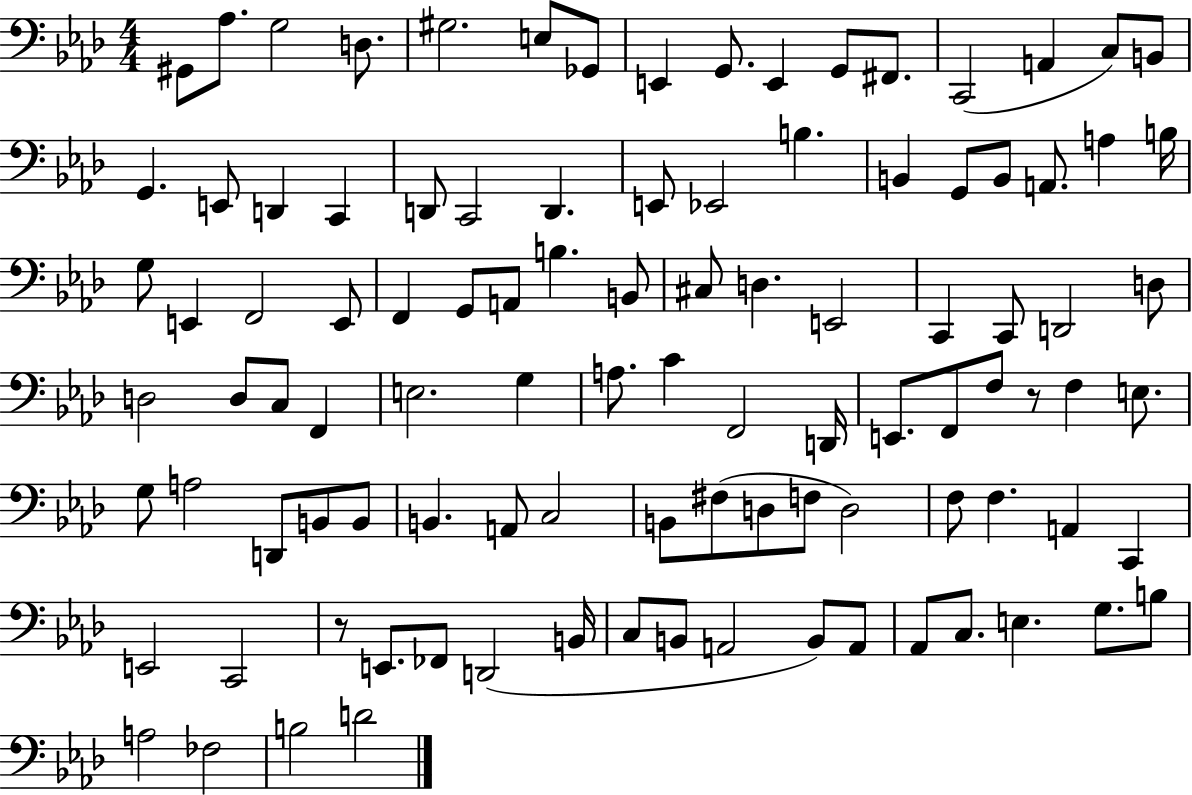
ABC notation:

X:1
T:
M:4/4
L:1/8
K:Ab clef=bass
^G,, A,3/2 =G,4 =D,3/2 | ^G,6 =E, _G,, | =E,,2 G,,3/2 =E,,2 G,, ^F,,3/2 | (C,,4 =A,,2 C,) =B,, |
G,,3 =E,, =D,,2 C,,2 | =D,, C,,4 =D,,3 | =E,, _E,,4 =B,3 | =B,,2 G,, =B,, =A,,3/2 =A,2 =B,/2 |
G, =E,,2 F,,4 =E,, | F,,2 G,, =A,, =B,3 =B,, | ^C, =D,3 =E,,4 | C,,2 C,, =D,,4 =D, |
=D,4 =D, C, F,,2 | =E,6 G,2 | =A,3/2 C2 F,,4 =D,,/2 | =E,,3/2 F,, F, z F,2 =E,3/2 |
G, =A,4 =D,, =B,, =B,, | =B,,3 =A,, C,4 | =B,, (^F, =D, =F, =D,4) | F, F,3 =A,,2 C,,2 |
=E,,4 C,,4 | z =E,,3/2 _F,, (=D,,4 =B,,/2 | C, =B,, =A,,4 =B,,) =A,, | A,, C,3/2 =E,3 G,3/2 =B, |
=A,4 _F,4 | =B,4 =D4 |]